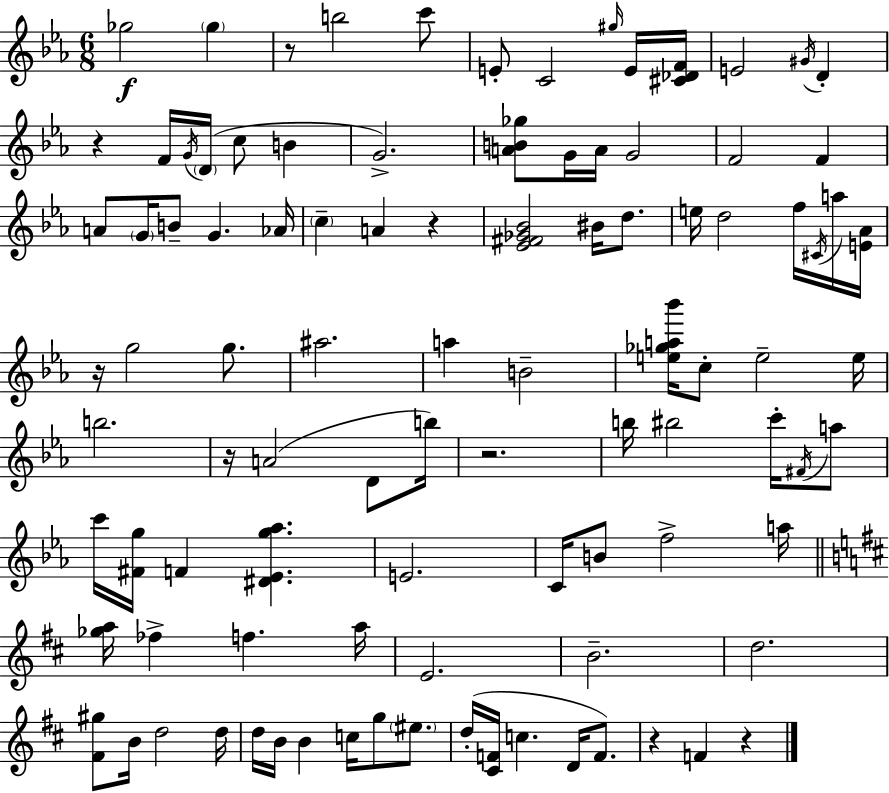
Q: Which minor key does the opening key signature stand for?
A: C minor